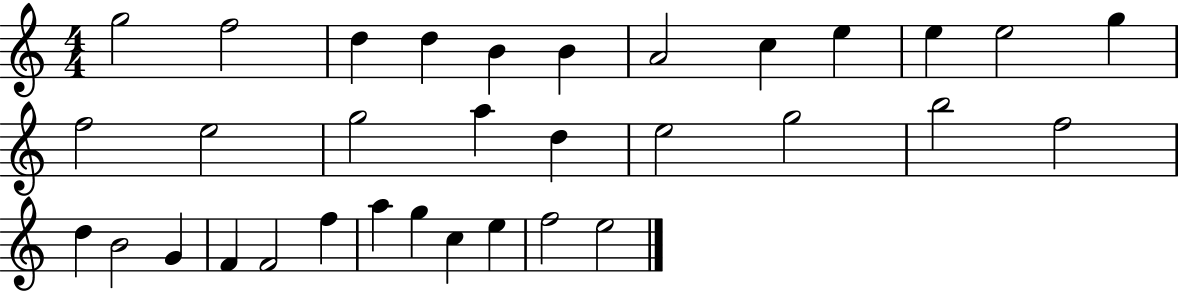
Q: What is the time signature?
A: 4/4